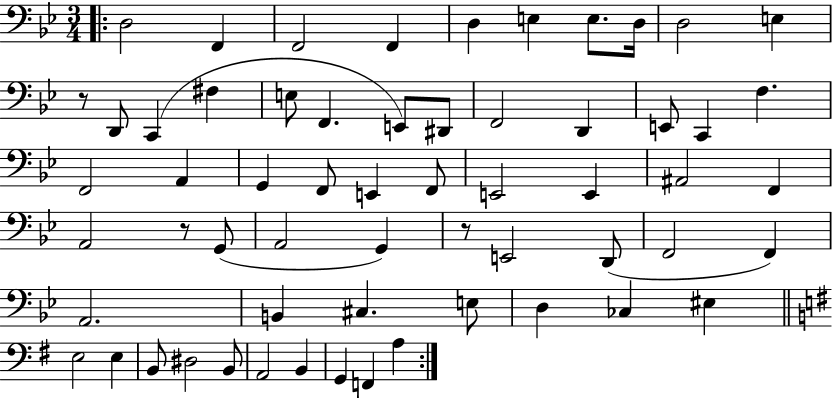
{
  \clef bass
  \numericTimeSignature
  \time 3/4
  \key bes \major
  \repeat volta 2 { \bar ".|:" d2 f,4 | f,2 f,4 | d4 e4 e8. d16 | d2 e4 | \break r8 d,8 c,4( fis4 | e8 f,4. e,8) dis,8 | f,2 d,4 | e,8 c,4 f4. | \break f,2 a,4 | g,4 f,8 e,4 f,8 | e,2 e,4 | ais,2 f,4 | \break a,2 r8 g,8( | a,2 g,4) | r8 e,2 d,8( | f,2 f,4) | \break a,2. | b,4 cis4. e8 | d4 ces4 eis4 | \bar "||" \break \key g \major e2 e4 | b,8 dis2 b,8 | a,2 b,4 | g,4 f,4 a4 | \break }
}